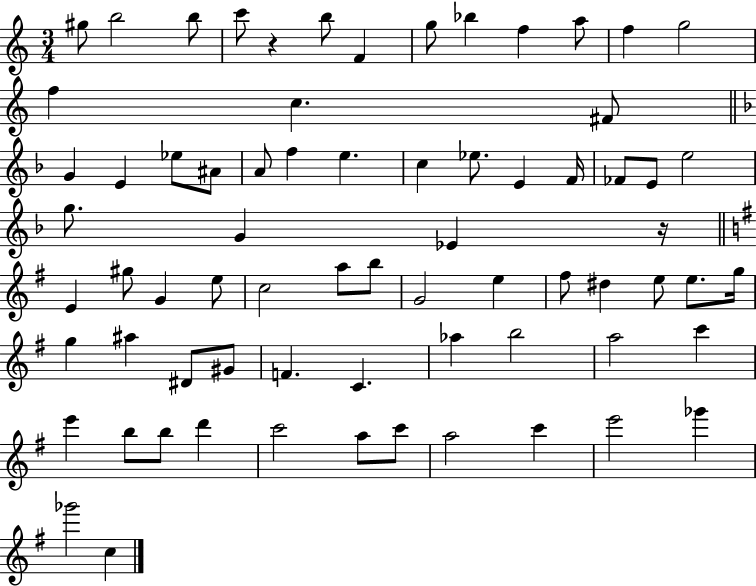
X:1
T:
M:3/4
L:1/8
K:C
^g b4 b | c' z2 b F2 | g _b2 f2 a | f2 g4 |
f2 c3 ^F ||
K:F
G2 E2 _e ^A | A f2 e3 | c2 _e3/2 =E2 F/2 | _F E e4 |
g3/2 G2 _E2 z/2 ||
K:Em
E2 ^g =G2 e | c4 a b | G4 e2 | f ^d2 e e3/2 g/2 |
g2 ^a2 ^D ^G | =F3 C3 | _a2 b4 | a4 c'2 |
e'2 b b d'2 | c'4 a c' | a4 c'2 | e'4 _g'2 |
_g'4 c2 |]